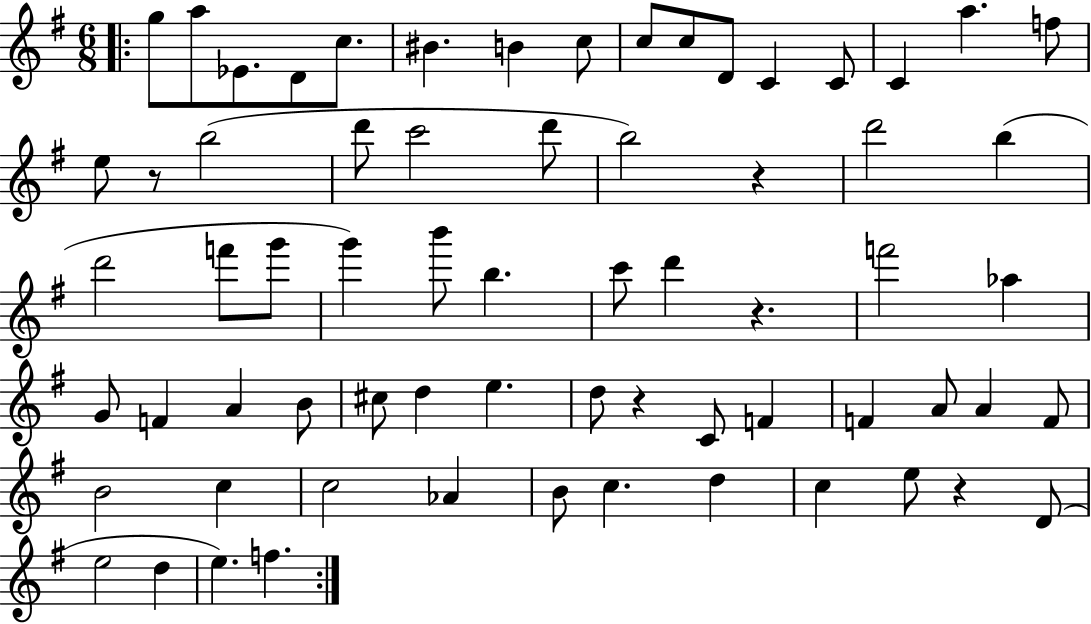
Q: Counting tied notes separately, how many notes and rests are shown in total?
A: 67